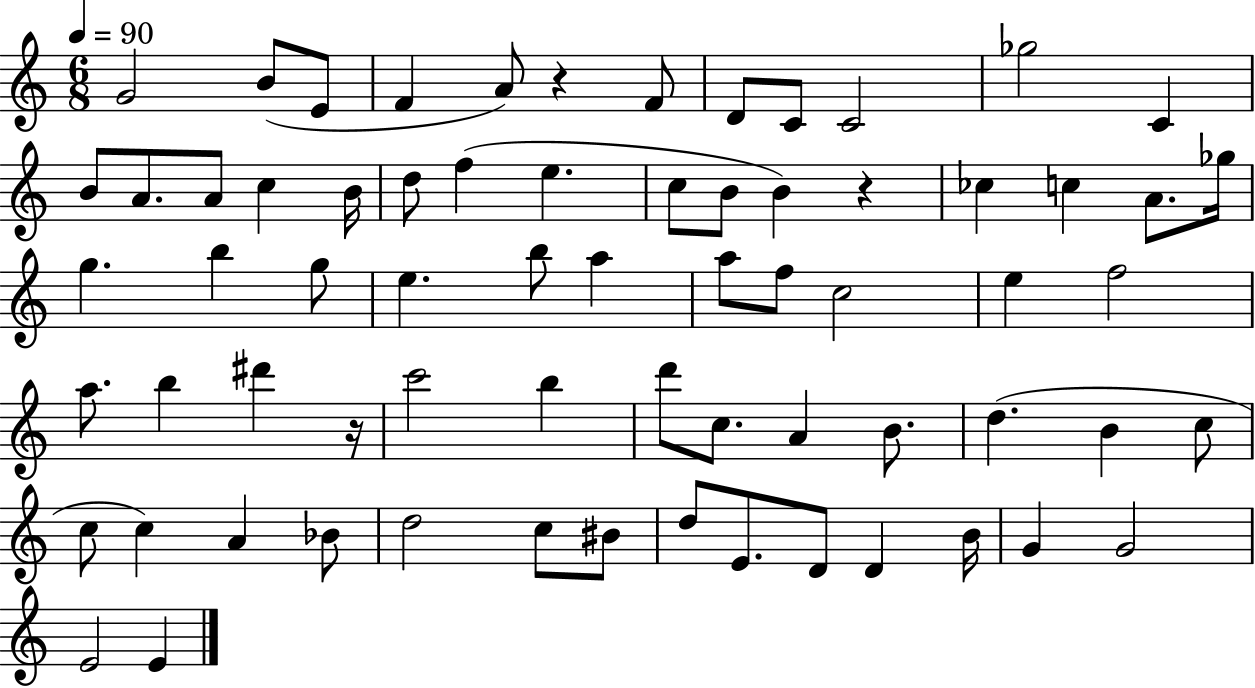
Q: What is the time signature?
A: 6/8